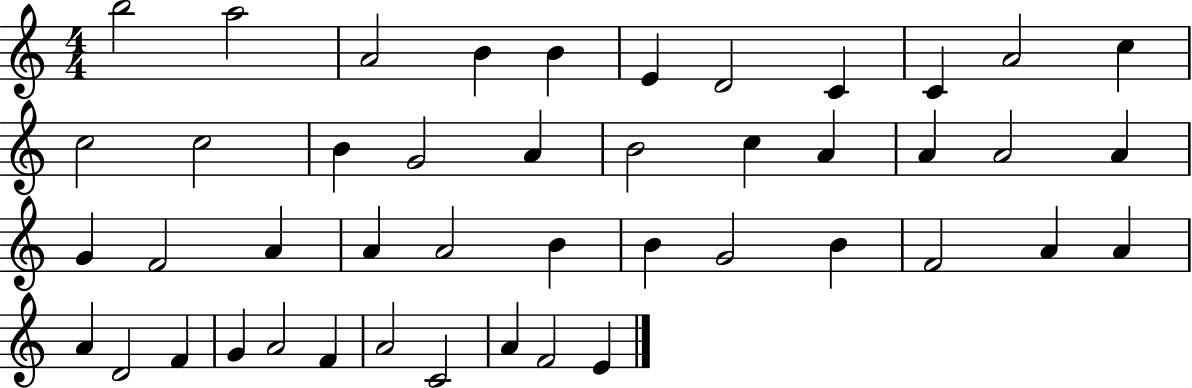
X:1
T:
M:4/4
L:1/8
K:C
b4 a4 | A4 B2 B2 | E2 D4 C2 | C2 A4 c2 |
c4 c4 | B2 G4 A2 | B4 c2 A2 | A2 A4 A2 |
G2 F4 A2 | A2 A4 B2 | B2 G4 B2 | F4 A2 A2 |
A2 D4 F2 | G2 A4 F2 | A4 C4 | A2 F4 E2 |]